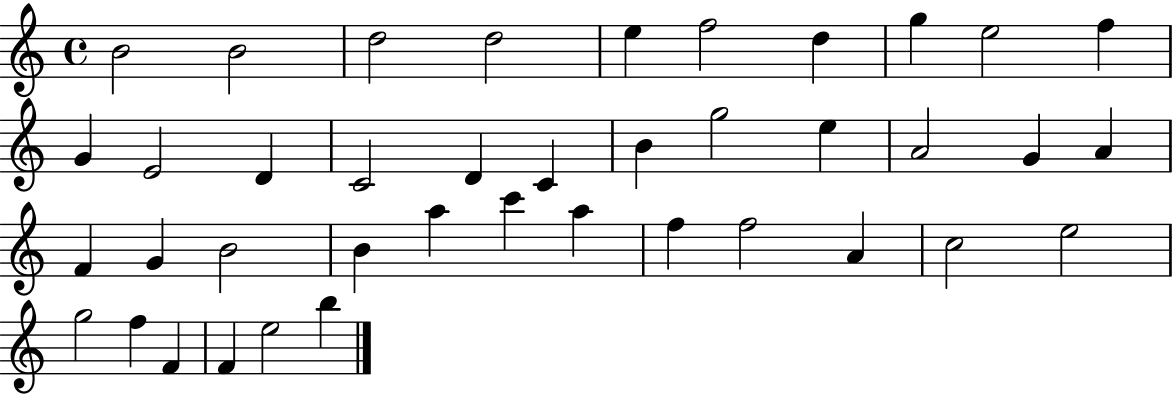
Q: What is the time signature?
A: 4/4